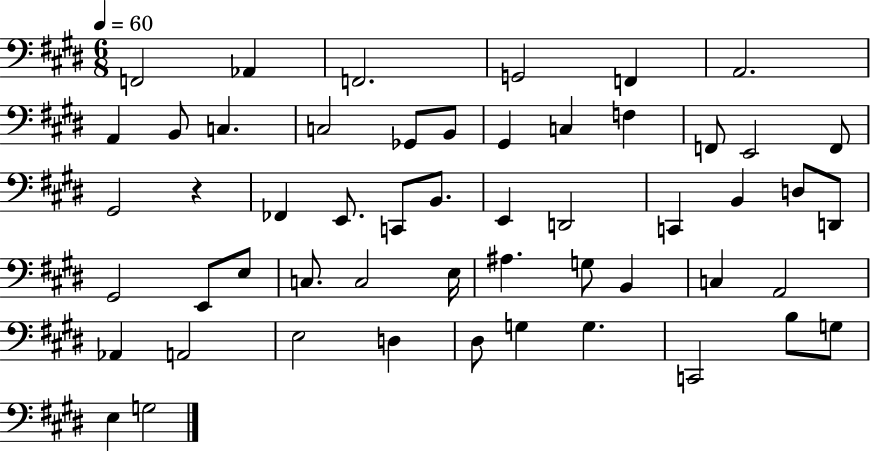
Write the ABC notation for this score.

X:1
T:
M:6/8
L:1/8
Q:1/4=60
K:E clef=bass
=F,,4 _A,,2 | =F,,6 | =G,,4 =F,,2 | A,,6 |
A,,2 B,, =C,3 | =C,4 _G,, B,, | G,,2 =C,2 =F,2 | =F,, E,,4 =F,, |
G,,4 z2 | _F,,2 E,,3/2 =C,, B,,3/2 | E,,2 =D,,4 | =C,,2 B,,2 =D, =D,, |
G,,4 E,, E, | =C,3/2 =C,4 E,/2 | ^A,3 =G, B,,2 | =C,2 A,,4 |
_A,,2 =A,,4 | E,4 =D,2 | D, =G,2 =G,3 | =C,,4 B, =G, |
E,2 =G,4 |]